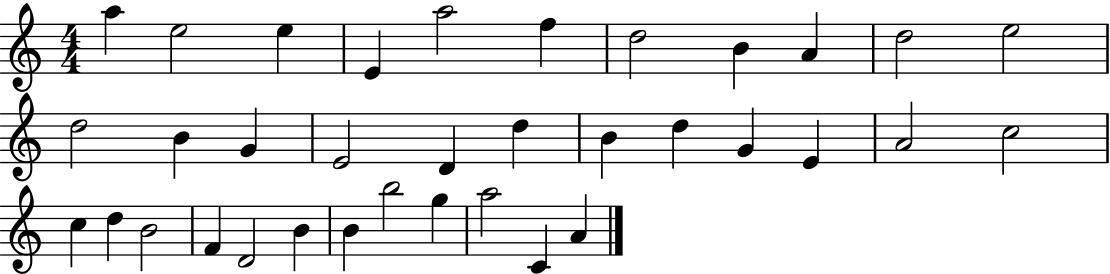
{
  \clef treble
  \numericTimeSignature
  \time 4/4
  \key c \major
  a''4 e''2 e''4 | e'4 a''2 f''4 | d''2 b'4 a'4 | d''2 e''2 | \break d''2 b'4 g'4 | e'2 d'4 d''4 | b'4 d''4 g'4 e'4 | a'2 c''2 | \break c''4 d''4 b'2 | f'4 d'2 b'4 | b'4 b''2 g''4 | a''2 c'4 a'4 | \break \bar "|."
}